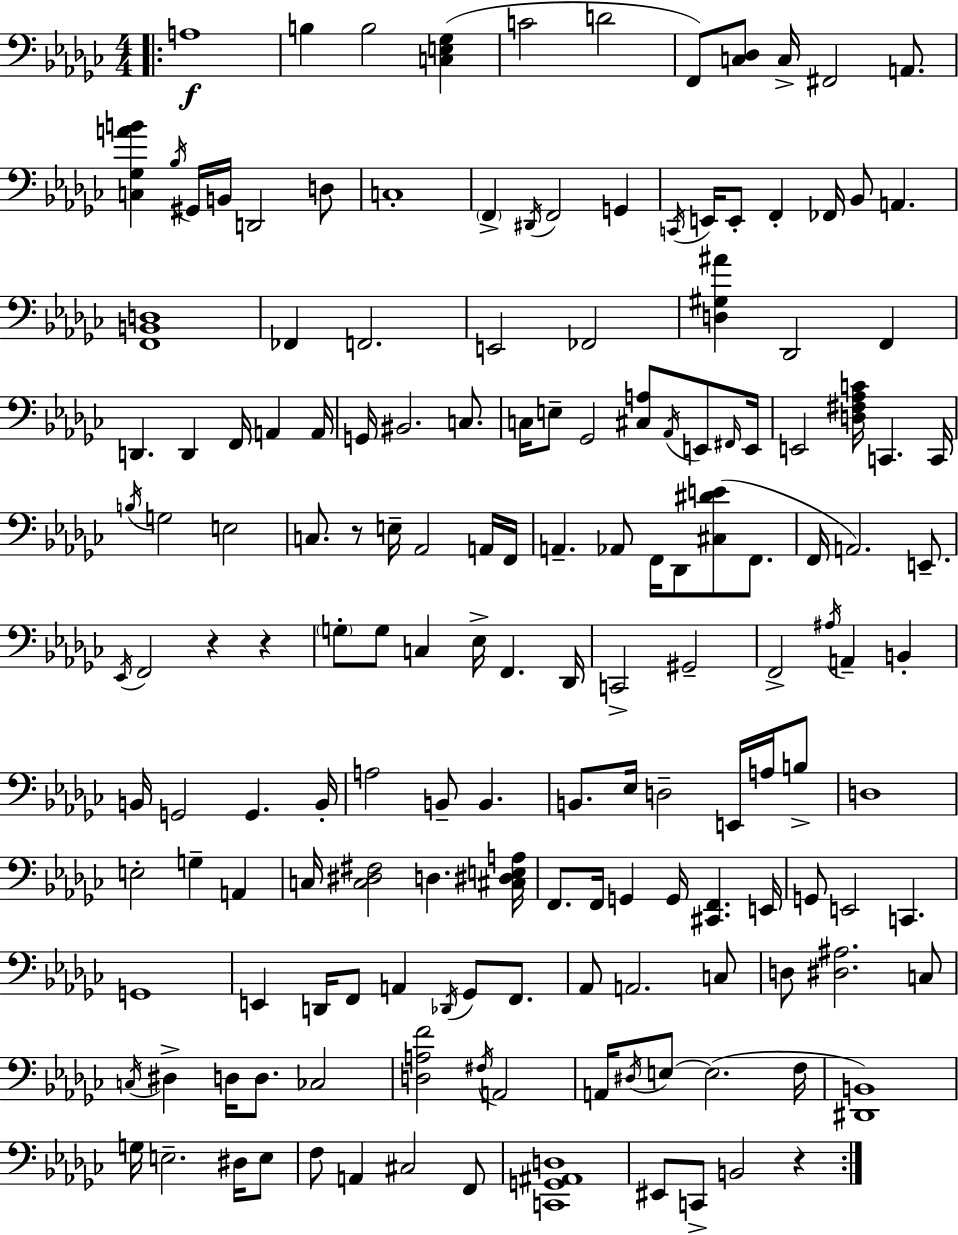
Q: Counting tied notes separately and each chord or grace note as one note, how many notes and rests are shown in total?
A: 162